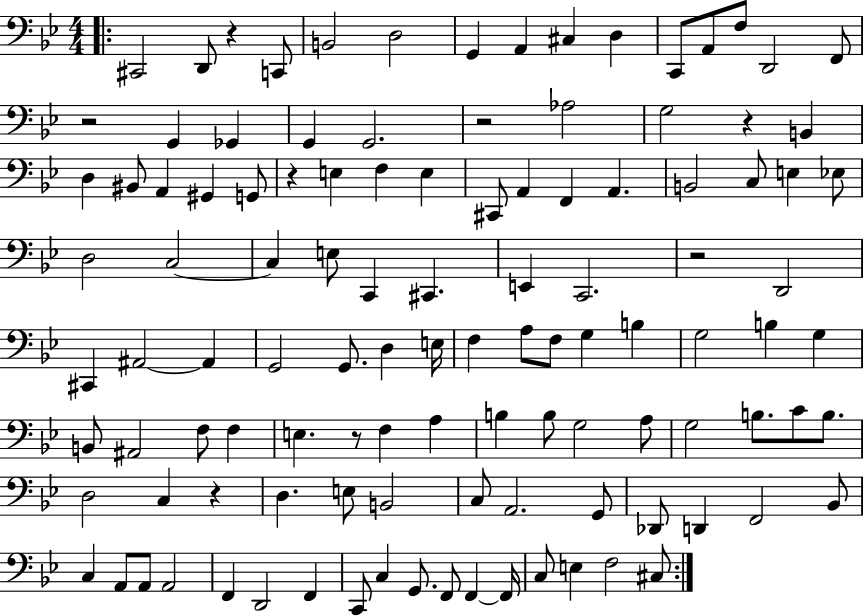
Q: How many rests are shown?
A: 8